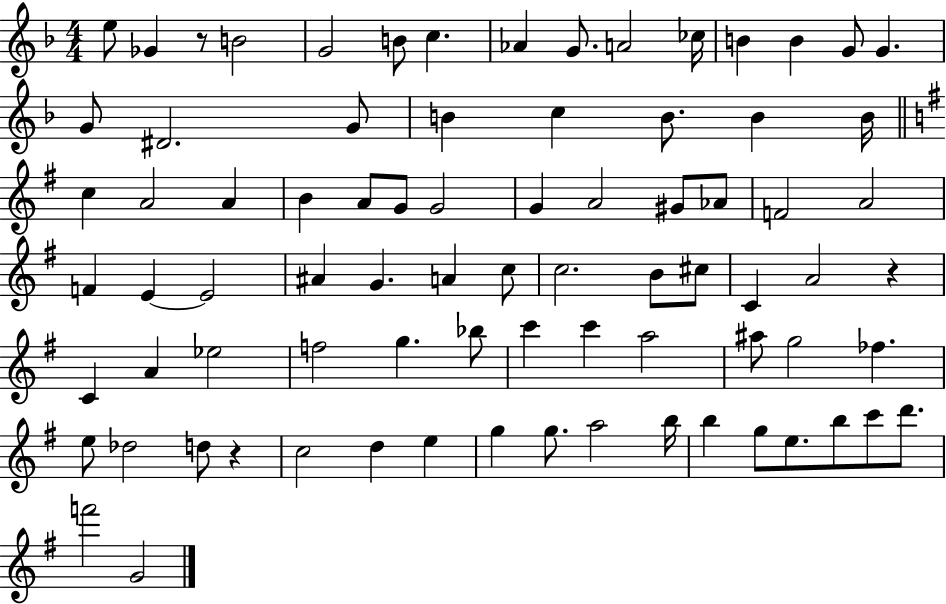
X:1
T:
M:4/4
L:1/8
K:F
e _G2 z =B4 | G4 =B c3 | _A2 G3/2 =A4 _c/2 | =B2 =B2 G G3 |
G ^D6 G | =B2 c2 =B3/2 =B2 =B/2 ||
K:G
c2 A4 A2 | B2 A G G4 | G2 A4 ^G _A | =F4 A4 |
=F2 E2- E4 | ^A2 G3 =A2 c | c6 B ^c | C2 A4 z2 |
C2 A2 _e4 | =f4 g3 _b | c'2 c'2 a4 | ^a g4 _f3 |
e _d4 =d z2 | c4 d2 e2 | g2 g3/2 a4 b/2 | b2 g e3/2 b c' d'3/2 |
=f'4 G4 |]